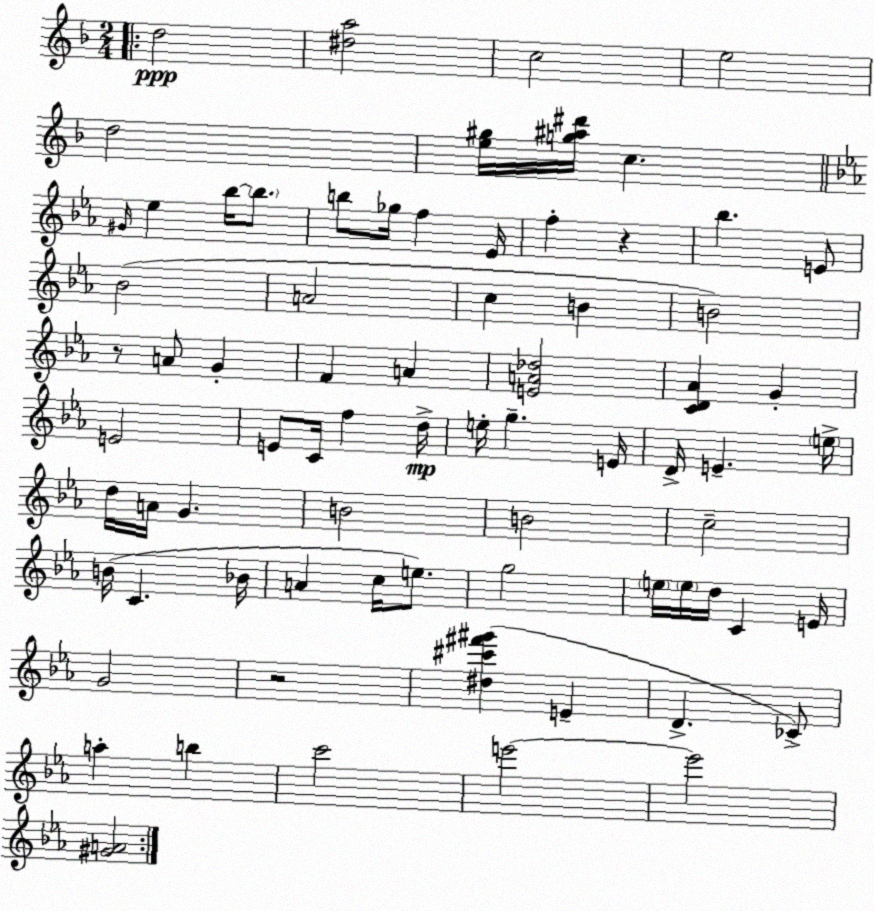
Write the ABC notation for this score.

X:1
T:
M:2/4
L:1/8
K:Dm
|: !ppp!d4 | [^da]4 | c4 | e4 |
d4 | [e^g]/2 [=g^a^d']/2 c3 ||
K:Eb
{^G/2} e2 b/2- b3/2 | =b _g/2 f2 E/2 | .f2 z2 | b3 =E |
(B4 | =A4 | c2 =B2 | =B4) |
z =A .G2 | F2 =A2 | [=E=A_d]4 | [CDA]2 .G2 |
=E4 | =E C/2 f2 !mp!!accent!d/2 | .=e/2 !tenuto!g3 =E/2 | !accent!D/2 !tenuto!=E3 !accent!=e/2 |
d/2 =A/2 G3 | =B4 | =B4 | !tenuto!c4 |
(=B/2 C3 _B/2 | =A2 c/2 =e3/2) | g4 | =e/2 =e/2 d/2 C2 =E/2 |
G4 | z4 | ([^d^c'^f'^g']2 !tenuto!=E2 | !accent!D3 !accent!_C) |
.=a2 =b2 | c'4 | =e'4- | =e'4 |
[^G=A]4 :|